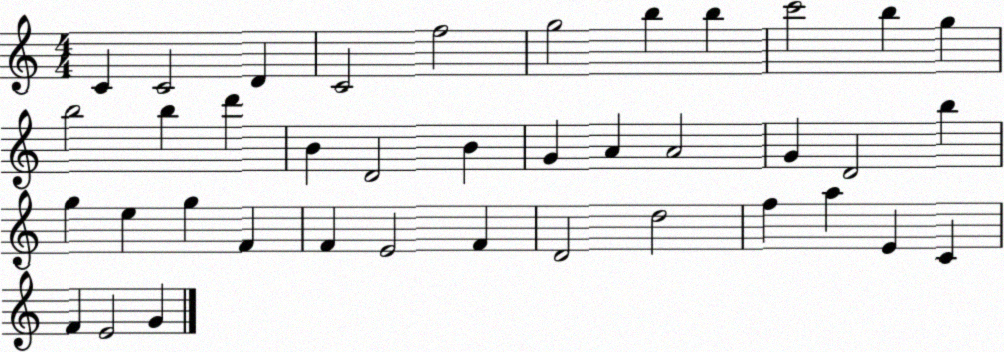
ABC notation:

X:1
T:
M:4/4
L:1/8
K:C
C2 C4 D2 | C4 f4 | g4 b2 b2 | c'4 b2 g2 |
b4 b2 d'2 | B2 D4 B2 | G2 A2 A4 | G2 D4 b2 |
g2 e2 g2 F2 | F2 E4 F2 | D4 d4 | f2 a2 E2 C2 |
F2 E4 G2 |]